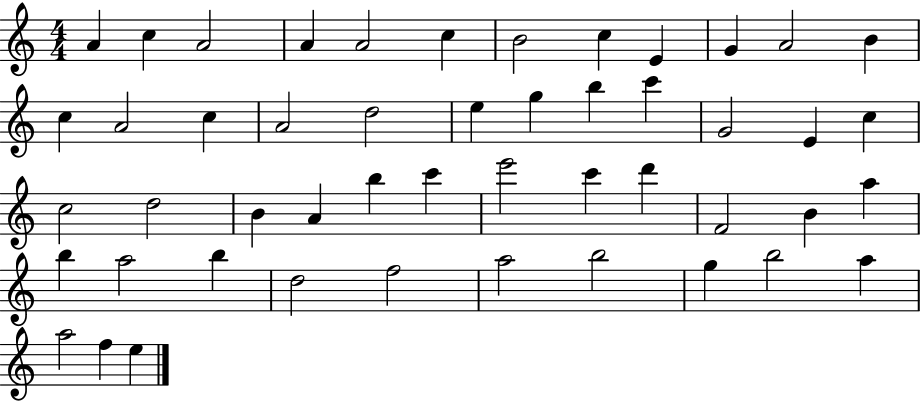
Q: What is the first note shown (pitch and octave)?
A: A4